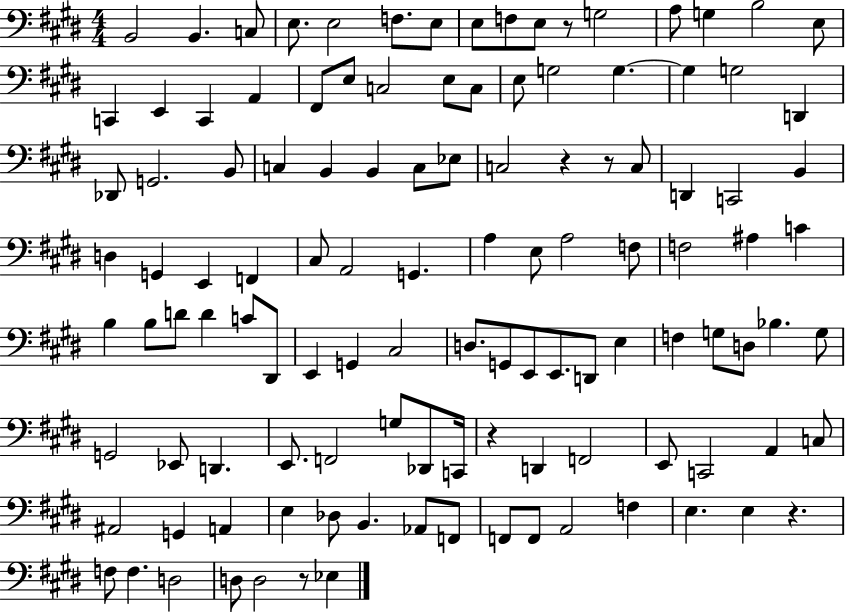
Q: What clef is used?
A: bass